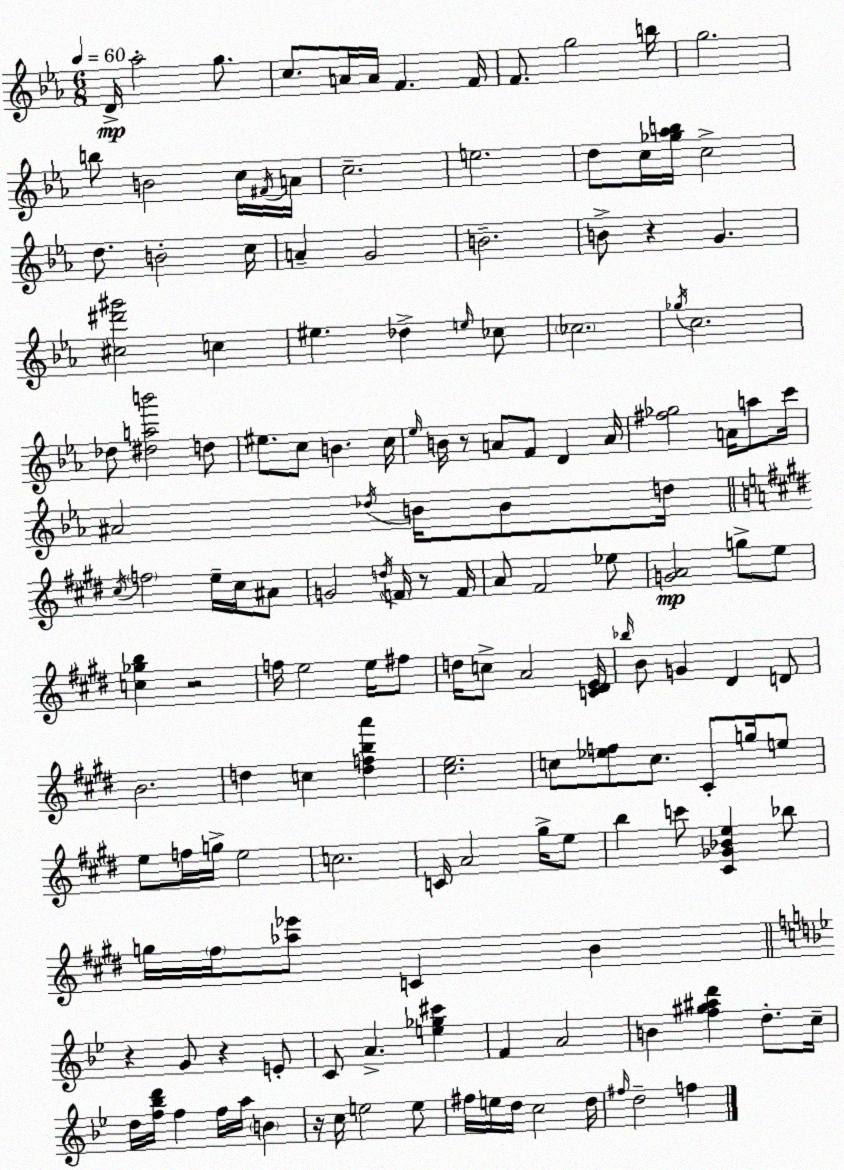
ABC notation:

X:1
T:
M:6/8
L:1/8
Q:1/4=60
K:Cm
!mp!!accent!D/2 .a4 g3/2 | c3/2 =A/2 =A/2 F3 F/2 | F3/2 g4 =b/2 | g6 |
=b =B4 c/2 {/^F/2} =A/2 | !tenuto!c6 | =e6 | d c/2 [_ga=b]/2 !accent!c4 |
d3/2 .=B4 c/2 | !tenuto!=A2 G4 | !tenuto!=B6 | !accent!=B z2 G3 |
[^c^d'^g']4 =c2 | ^e3 !accent!_d2 {=e/2} _c | _c6 | {/_g/2} c6 |
_d [^d=a=b']4 =d | ^e3/2 c =B3 c/2 | {e/2} =B/2 z =A F D2 =A/2 | [^f_g]4 =A/2 =a c'/2 |
^A4 {/_d/2} =B/2 =B =d/2 ||
K:E
{/c/2} =f4 !tenuto!e/2 c/2 ^A | =G4 {/=d/2} =F/2 z =F/2 | A F4 _e | !mp![=GA]4 !accent!=g e |
[=c_gb]2 z4 | =f/2 e4 e/2 ^f | =d/2 !accent!=c A4 [=C^DE]/2 | {_b/2} =B =G2 D2 =D |
B6 | =d2 =c2 [=d=fba']2 | [ce]6 | =c [_e=f] =c3/2 .^C =g/2 =e |
e =f/2 !accent!=g/2 e4 | =c6 | =C/2 A4 !accent!g/2 e | b2 =c' [^C_G_Be]2 _b |
=g/2 f/2 [_a_e'] =C2 B2 ||
K:Bb
z2 G z2 .=E | C !accent!A3 [=e_g^c']2 | F2 A4 | =B2 [f^g^ad']2 .d3/2 !tenuto!c/2 |
d/2 [fbd']/2 f2 f/2 a/2 =B2 | z/2 c/2 =e4 =e | ^f/2 =e/2 d/2 c4 d/2 | {^f/2} !tenuto!d4 =f2 |]